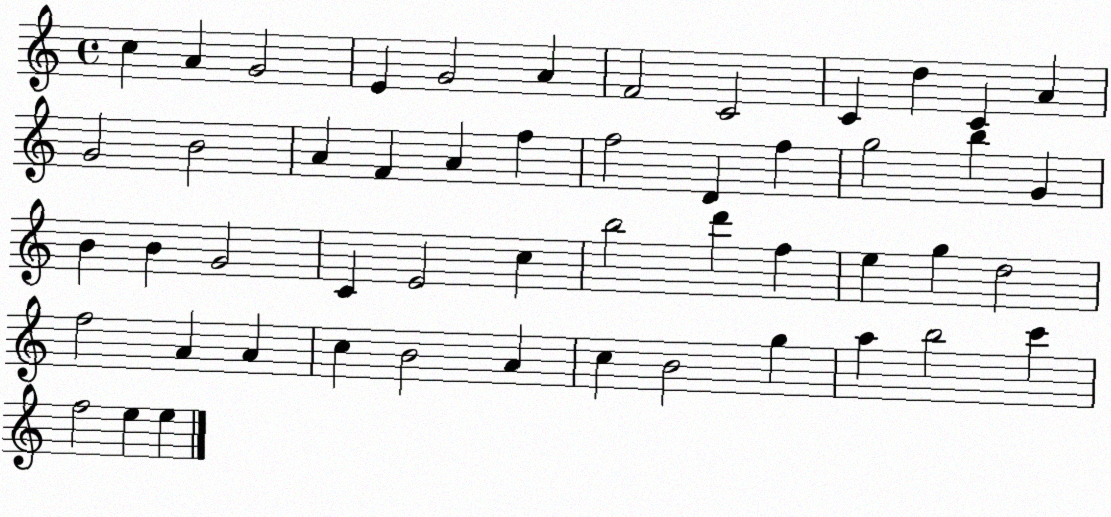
X:1
T:
M:C
L:1/8
K:C
c2 A2 G4 | E2 G4 A2 | F4 C4 | C2 d2 C2 A2 |
G4 B4 | A2 F2 A2 f2 | f4 D2 f2 | g4 b2 G2 |
B2 B2 G4 | C2 E4 c2 | b4 d'2 f2 | e2 g2 d4 |
f4 A2 A2 | c2 B4 A2 | c2 B4 g2 | a2 b4 c'2 |
f4 e2 e2 |]